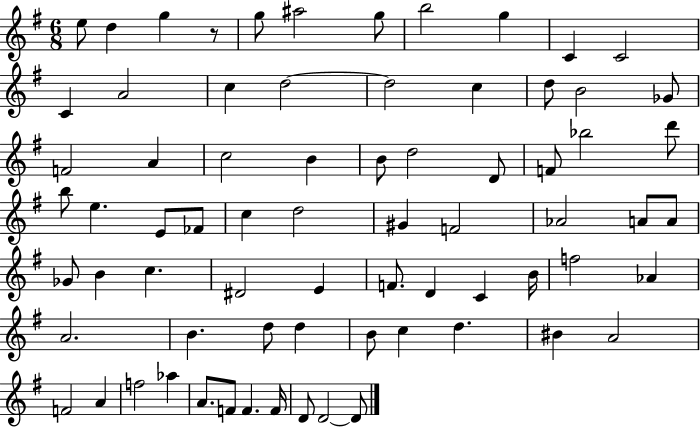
E5/e D5/q G5/q R/e G5/e A#5/h G5/e B5/h G5/q C4/q C4/h C4/q A4/h C5/q D5/h D5/h C5/q D5/e B4/h Gb4/e F4/h A4/q C5/h B4/q B4/e D5/h D4/e F4/e Bb5/h D6/e B5/e E5/q. E4/e Fb4/e C5/q D5/h G#4/q F4/h Ab4/h A4/e A4/e Gb4/e B4/q C5/q. D#4/h E4/q F4/e. D4/q C4/q B4/s F5/h Ab4/q A4/h. B4/q. D5/e D5/q B4/e C5/q D5/q. B#4/q A4/h F4/h A4/q F5/h Ab5/q A4/e. F4/e F4/q. F4/s D4/e D4/h D4/e